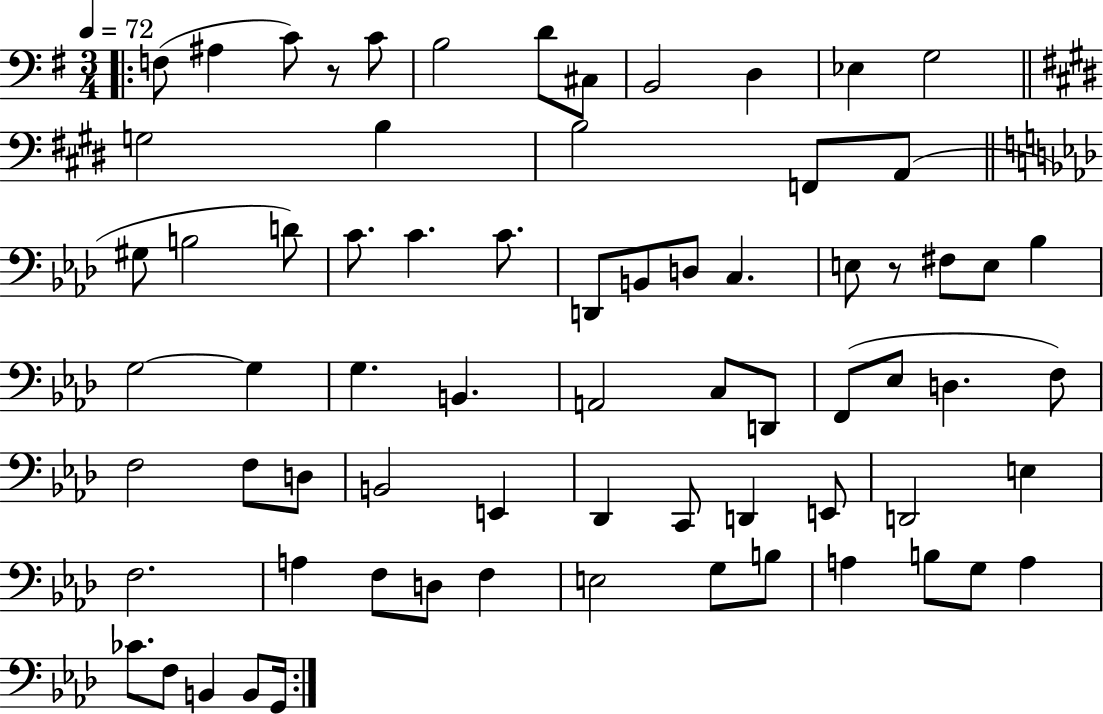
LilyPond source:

{
  \clef bass
  \numericTimeSignature
  \time 3/4
  \key g \major
  \tempo 4 = 72
  \repeat volta 2 { \bar ".|:" f8( ais4 c'8) r8 c'8 | b2 d'8 cis8 | b,2 d4 | ees4 g2 | \break \bar "||" \break \key e \major g2 b4 | b2 f,8 a,8( | \bar "||" \break \key aes \major gis8 b2 d'8) | c'8. c'4. c'8. | d,8 b,8 d8 c4. | e8 r8 fis8 e8 bes4 | \break g2~ g4 | g4. b,4. | a,2 c8 d,8 | f,8( ees8 d4. f8) | \break f2 f8 d8 | b,2 e,4 | des,4 c,8 d,4 e,8 | d,2 e4 | \break f2. | a4 f8 d8 f4 | e2 g8 b8 | a4 b8 g8 a4 | \break ces'8. f8 b,4 b,8 g,16 | }
}